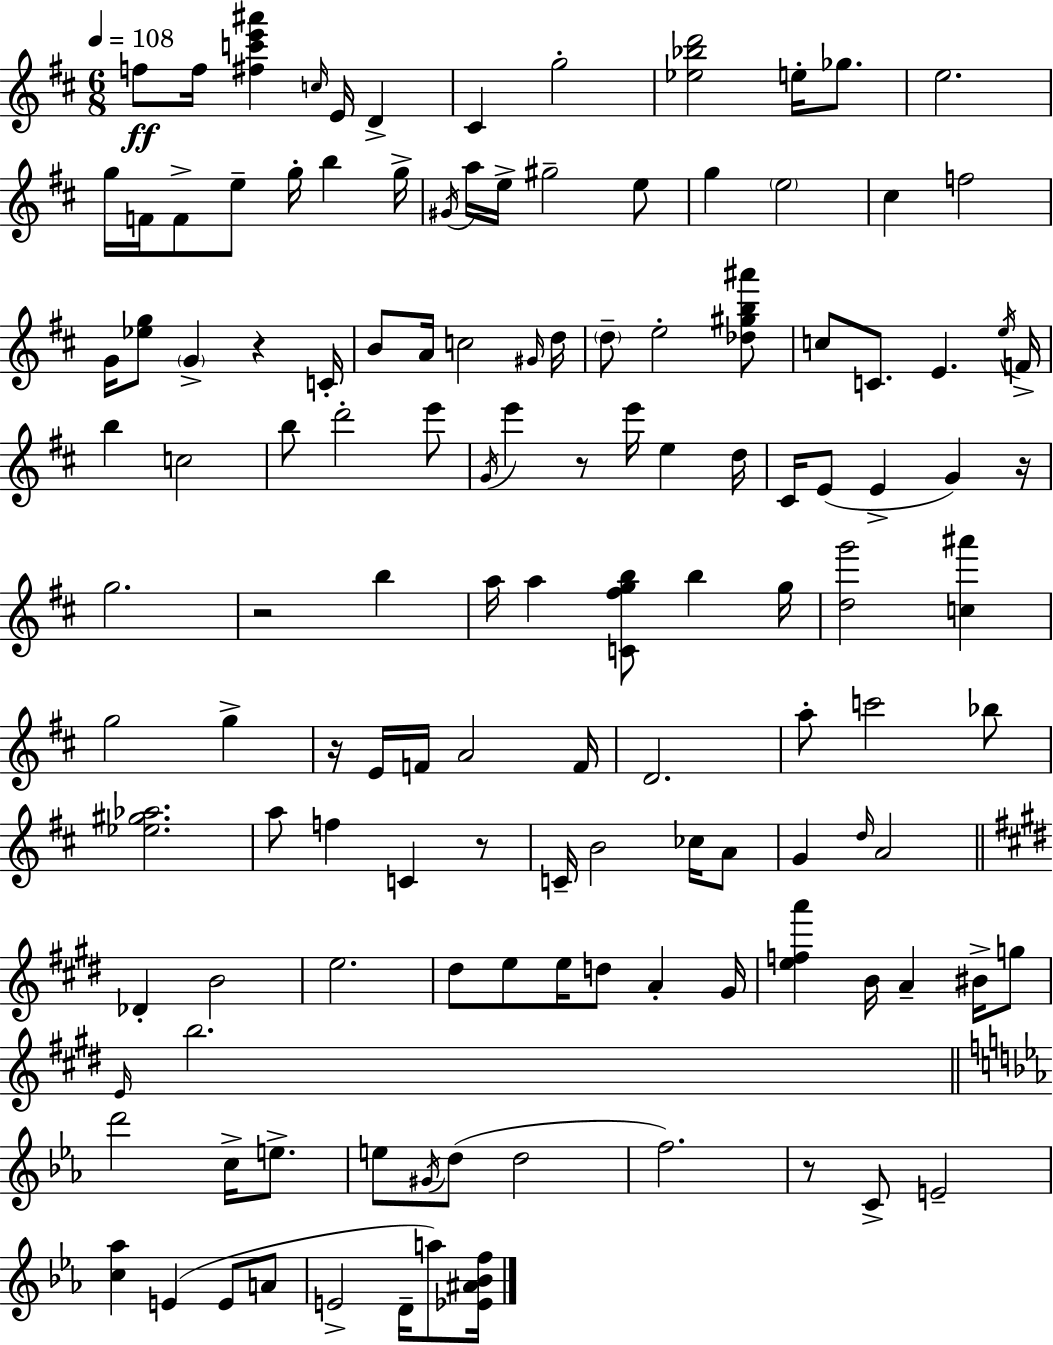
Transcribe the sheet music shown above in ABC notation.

X:1
T:
M:6/8
L:1/8
Q:1/4=108
K:D
!ff!=f =f/2 [^f=c'e'^a']2 {=c/2} E/2 !accent!D2 | C2 .g4 | [_e_bd']4 .=e/2 _g3/2 | e6 |
g/2 =F/2 !accent!=F !tenuto!e .g/2 b2 !accent!g/2 | {/^G/2} a/2 !accent!e/2 !tenuto!^g4 e | g2 e4 | c2 =f4 |
G/2 [_eg] !accent!G2 z2 .=C/2 | B A/2 =c4 {^G/2} d/2 | !tenuto!d .e4 [_d^gb^a'] | =c =C3/2 E3 {/e/2} !accent!=F/2 |
b2 =c4 | b .d'4 e' | {/G/2} e'2 z e'/2 e2 d/2 | C/2 (E !accent!E2 G2) z/2 |
g6 | z4 b2 | a/2 a2 [=Cfgb] b2 g/2 | [dg']4 [=c^a']2 |
g4 !accent!g2 | z/2 E/2 =F/2 A4 =F/2 | D6 | .a =c'4 _b |
[_e^g_a]6 | a =f2 =C2 z | !tenuto!=C/2 B4 _c/2 A | G2 {d/2} A4 ||
K:E
._D2 B4 | e6 | d e e/2 =d .A2 G/2 | [e=fa']2 B/2 !tenuto!A2 !accent!^B/2 =g |
{E/2} b6 ||
K:Eb
d'4 !accent!c/2 !accent!=e3/2 | =e {/^G/2} (d d4 | f6) | z !accent!C !tenuto!=E4 |
[ca]2 (=E2 =E =A | !accent!=E4 !tenuto!D/2 =a) [_E^ABf]/2 |]